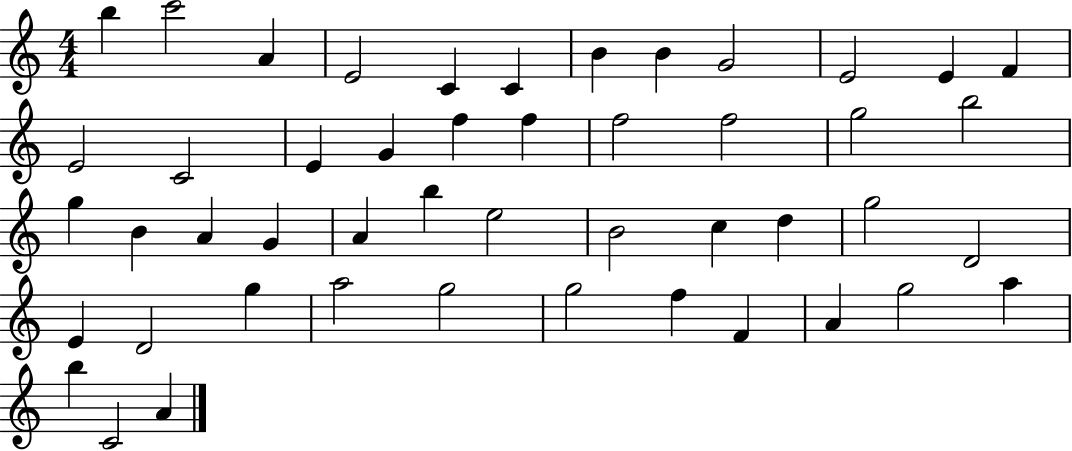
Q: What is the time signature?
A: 4/4